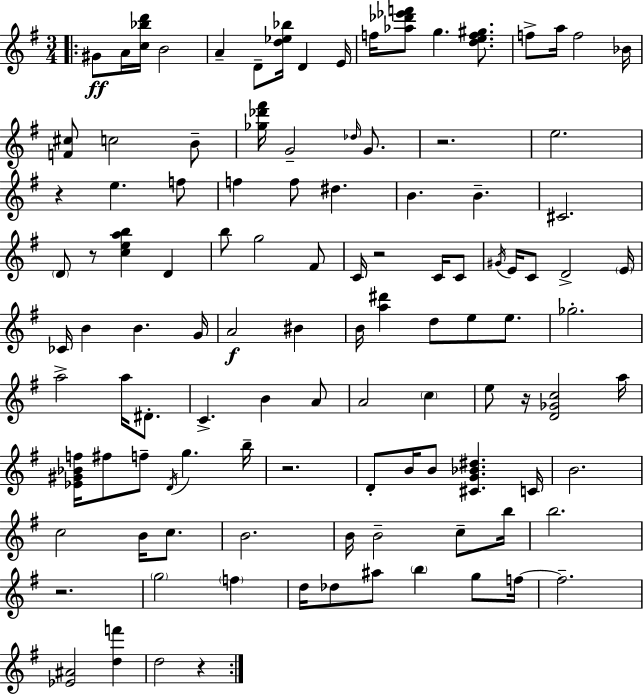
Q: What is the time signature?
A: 3/4